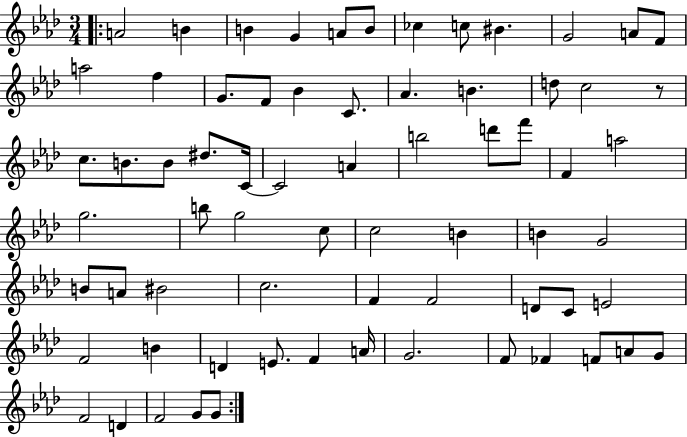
X:1
T:
M:3/4
L:1/8
K:Ab
|: =A4 =B2 | =B2 G2 =A =B | _c2 =c ^B3 | G4 =A F |
=a4 f2 | G3/2 F B2 C3/2 | A3 =B3 | =d c4 z |
c3/2 =B3/2 =B ^d3/2 C/2- | C4 =A2 | =b4 =d' f' | F2 =a4 |
g6 | =b g4 c | c4 =B2 | =B2 G4 |
=B =A ^B4 | c6 | F2 F4 | =D C =E4 |
F4 =B2 | =D2 =E3/2 F2 =A/2 | G6 | F _F2 =F =A G |
F4 =D2 | F4 G G :|